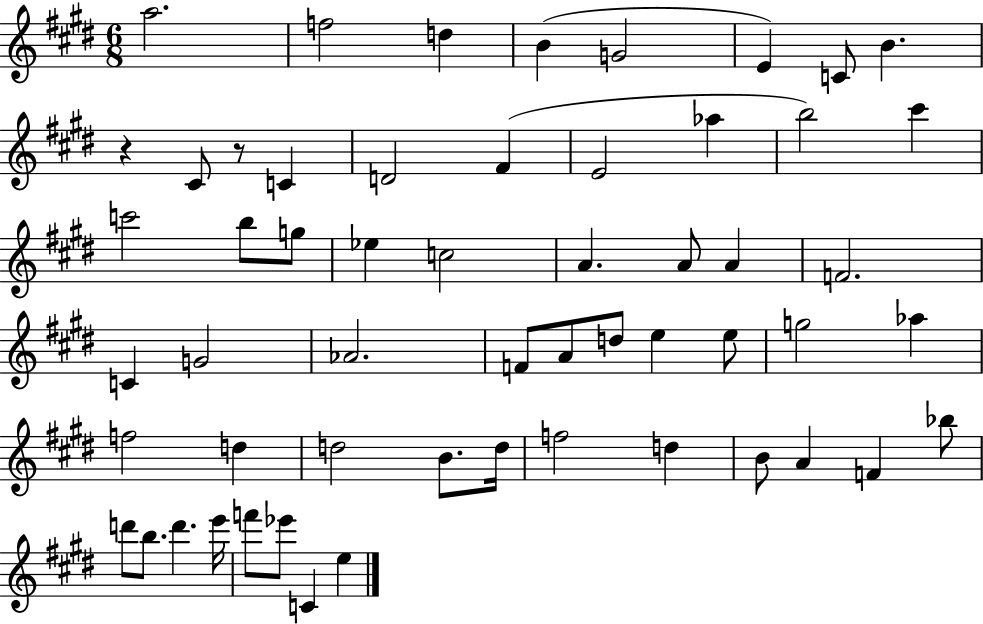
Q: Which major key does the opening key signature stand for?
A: E major